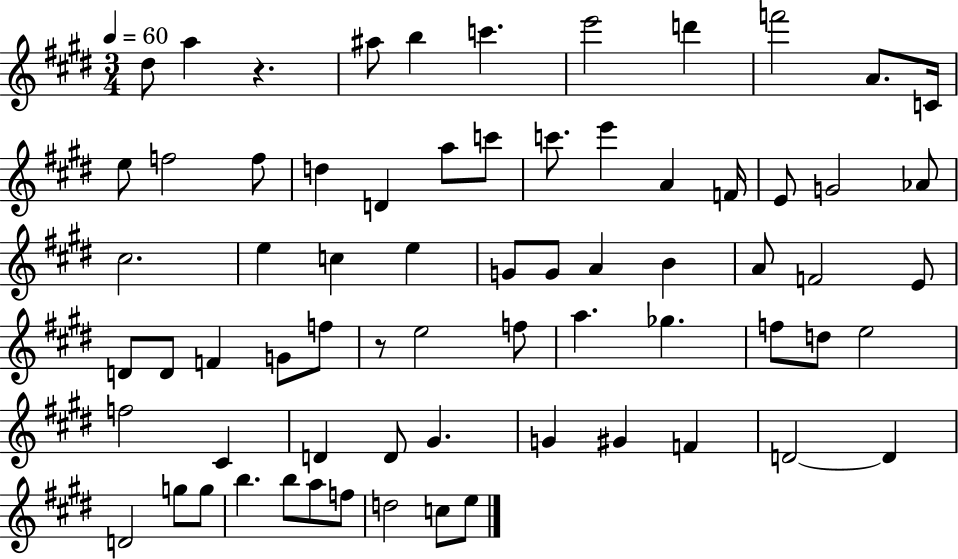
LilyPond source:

{
  \clef treble
  \numericTimeSignature
  \time 3/4
  \key e \major
  \tempo 4 = 60
  dis''8 a''4 r4. | ais''8 b''4 c'''4. | e'''2 d'''4 | f'''2 a'8. c'16 | \break e''8 f''2 f''8 | d''4 d'4 a''8 c'''8 | c'''8. e'''4 a'4 f'16 | e'8 g'2 aes'8 | \break cis''2. | e''4 c''4 e''4 | g'8 g'8 a'4 b'4 | a'8 f'2 e'8 | \break d'8 d'8 f'4 g'8 f''8 | r8 e''2 f''8 | a''4. ges''4. | f''8 d''8 e''2 | \break f''2 cis'4 | d'4 d'8 gis'4. | g'4 gis'4 f'4 | d'2~ d'4 | \break d'2 g''8 g''8 | b''4. b''8 a''8 f''8 | d''2 c''8 e''8 | \bar "|."
}